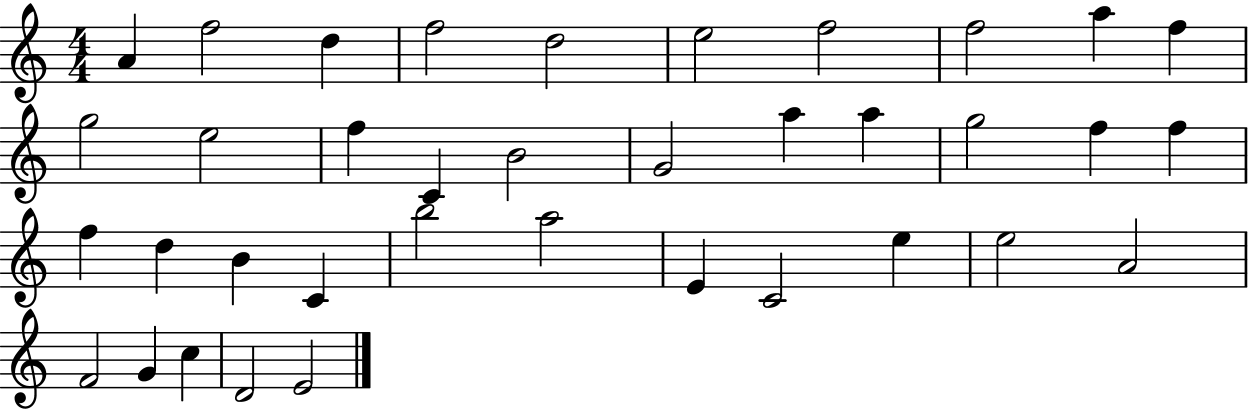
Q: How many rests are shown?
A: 0